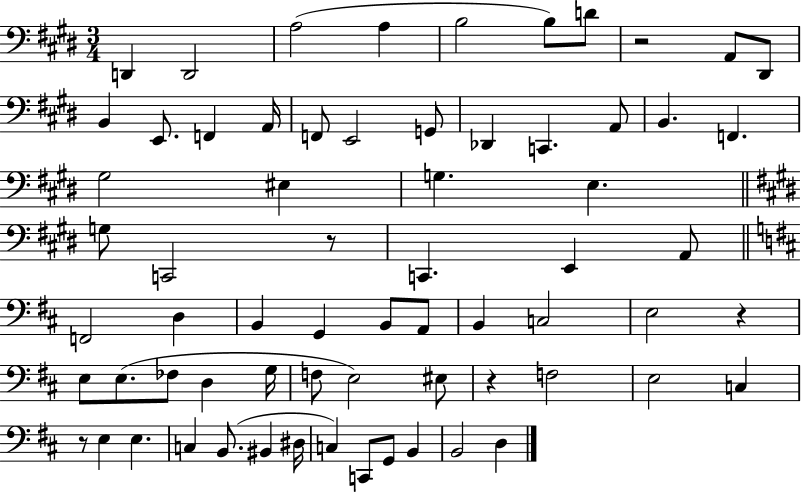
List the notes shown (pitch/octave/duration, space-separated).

D2/q D2/h A3/h A3/q B3/h B3/e D4/e R/h A2/e D#2/e B2/q E2/e. F2/q A2/s F2/e E2/h G2/e Db2/q C2/q. A2/e B2/q. F2/q. G#3/h E#3/q G3/q. E3/q. G3/e C2/h R/e C2/q. E2/q A2/e F2/h D3/q B2/q G2/q B2/e A2/e B2/q C3/h E3/h R/q E3/e E3/e. Fb3/e D3/q G3/s F3/e E3/h E#3/e R/q F3/h E3/h C3/q R/e E3/q E3/q. C3/q B2/e. B#2/q D#3/s C3/q C2/e G2/e B2/q B2/h D3/q